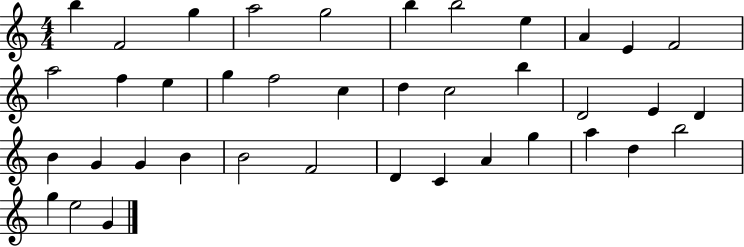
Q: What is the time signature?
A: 4/4